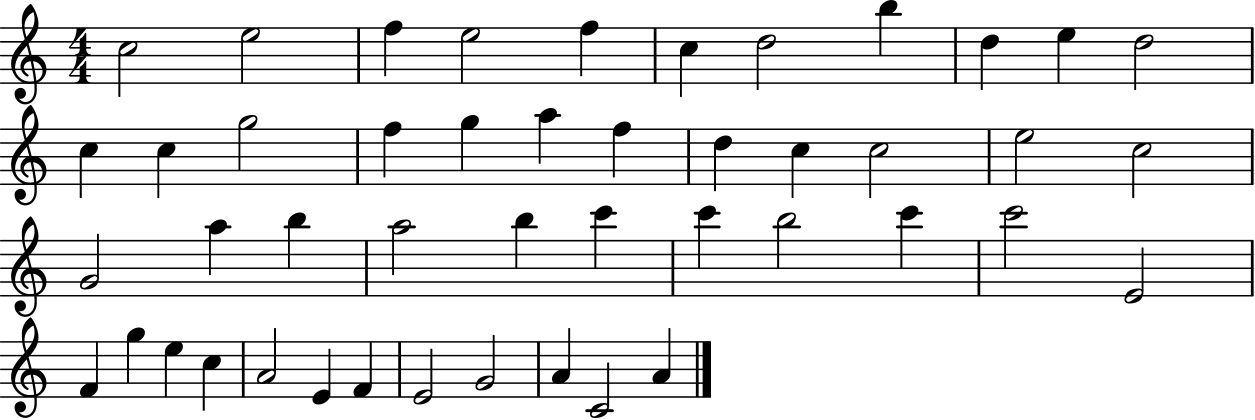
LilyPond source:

{
  \clef treble
  \numericTimeSignature
  \time 4/4
  \key c \major
  c''2 e''2 | f''4 e''2 f''4 | c''4 d''2 b''4 | d''4 e''4 d''2 | \break c''4 c''4 g''2 | f''4 g''4 a''4 f''4 | d''4 c''4 c''2 | e''2 c''2 | \break g'2 a''4 b''4 | a''2 b''4 c'''4 | c'''4 b''2 c'''4 | c'''2 e'2 | \break f'4 g''4 e''4 c''4 | a'2 e'4 f'4 | e'2 g'2 | a'4 c'2 a'4 | \break \bar "|."
}